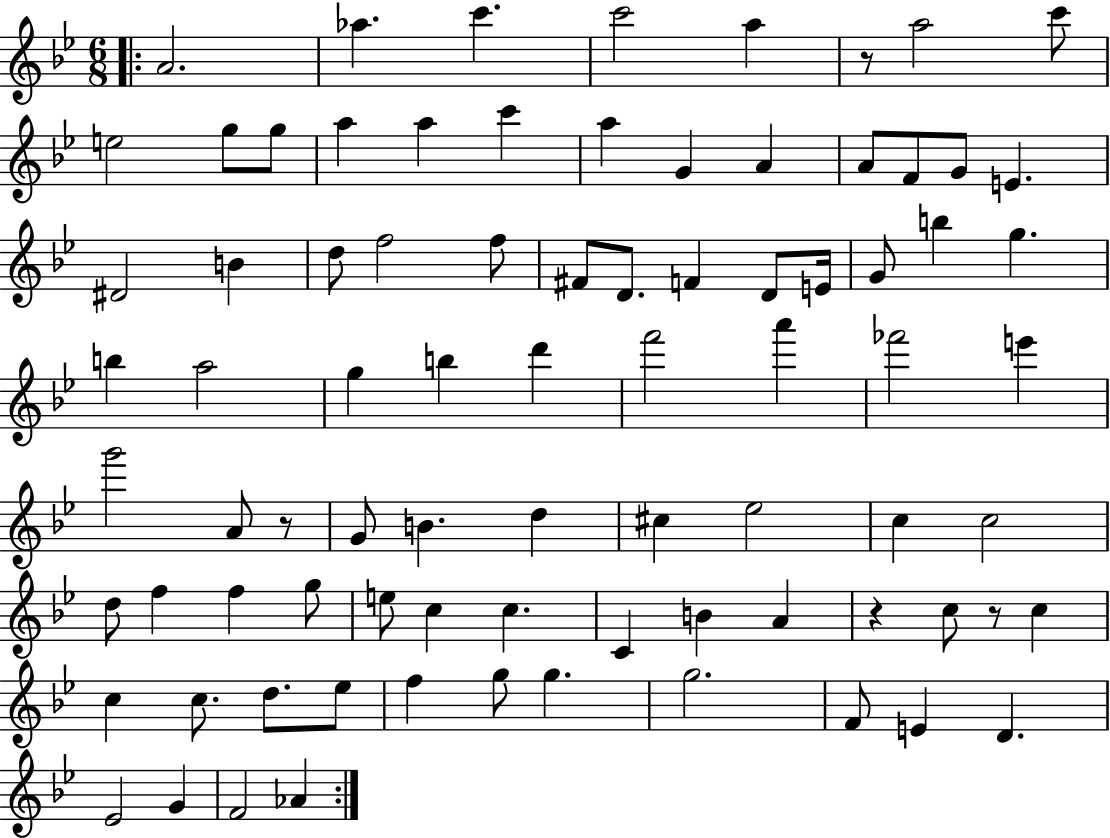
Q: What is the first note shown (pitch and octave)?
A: A4